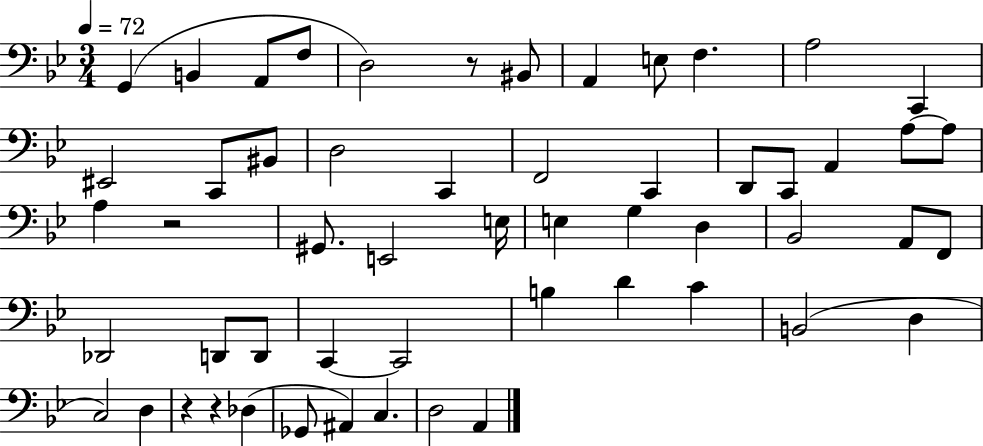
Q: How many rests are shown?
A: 4